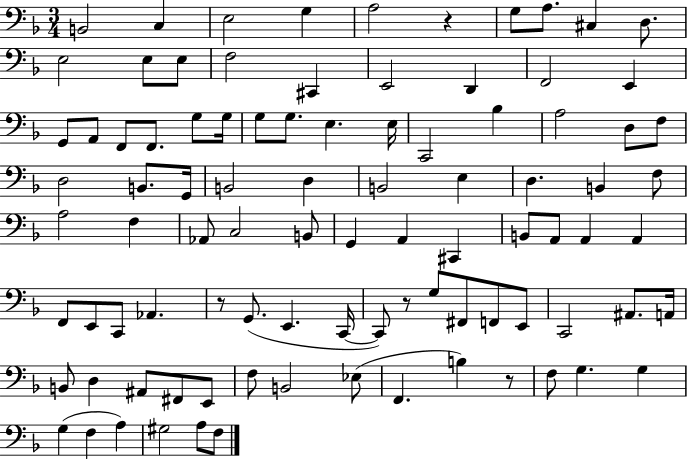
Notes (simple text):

B2/h C3/q E3/h G3/q A3/h R/q G3/e A3/e. C#3/q D3/e. E3/h E3/e E3/e F3/h C#2/q E2/h D2/q F2/h E2/q G2/e A2/e F2/e F2/e. G3/e G3/s G3/e G3/e. E3/q. E3/s C2/h Bb3/q A3/h D3/e F3/e D3/h B2/e. G2/s B2/h D3/q B2/h E3/q D3/q. B2/q F3/e A3/h F3/q Ab2/e C3/h B2/e G2/q A2/q C#2/q B2/e A2/e A2/q A2/q F2/e E2/e C2/e Ab2/q. R/e G2/e. E2/q. C2/s C2/e R/e G3/e F#2/e F2/e E2/e C2/h A#2/e. A2/s B2/e D3/q A#2/e F#2/e E2/e F3/e B2/h Eb3/e F2/q. B3/q R/e F3/e G3/q. G3/q G3/q F3/q A3/q G#3/h A3/e F3/e